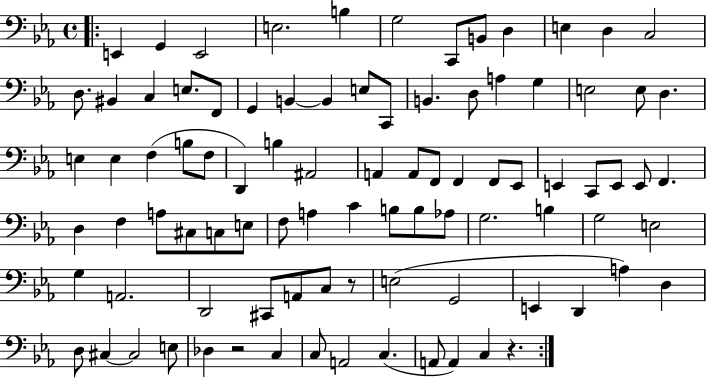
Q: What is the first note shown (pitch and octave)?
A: E2